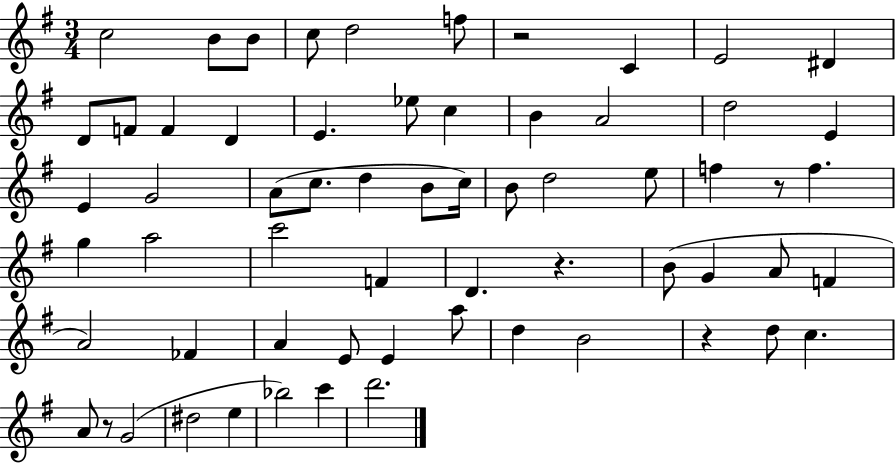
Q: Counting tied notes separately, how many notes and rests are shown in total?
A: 63